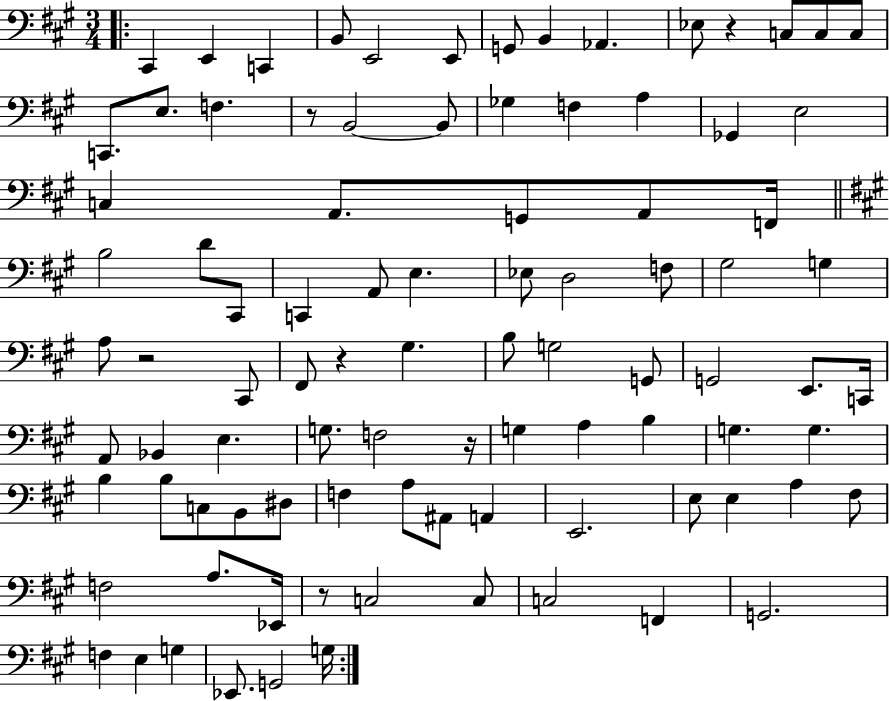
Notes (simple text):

C#2/q E2/q C2/q B2/e E2/h E2/e G2/e B2/q Ab2/q. Eb3/e R/q C3/e C3/e C3/e C2/e. E3/e. F3/q. R/e B2/h B2/e Gb3/q F3/q A3/q Gb2/q E3/h C3/q A2/e. G2/e A2/e F2/s B3/h D4/e C#2/e C2/q A2/e E3/q. Eb3/e D3/h F3/e G#3/h G3/q A3/e R/h C#2/e F#2/e R/q G#3/q. B3/e G3/h G2/e G2/h E2/e. C2/s A2/e Bb2/q E3/q. G3/e. F3/h R/s G3/q A3/q B3/q G3/q. G3/q. B3/q B3/e C3/e B2/e D#3/e F3/q A3/e A#2/e A2/q E2/h. E3/e E3/q A3/q F#3/e F3/h A3/e. Eb2/s R/e C3/h C3/e C3/h F2/q G2/h. F3/q E3/q G3/q Eb2/e. G2/h G3/s